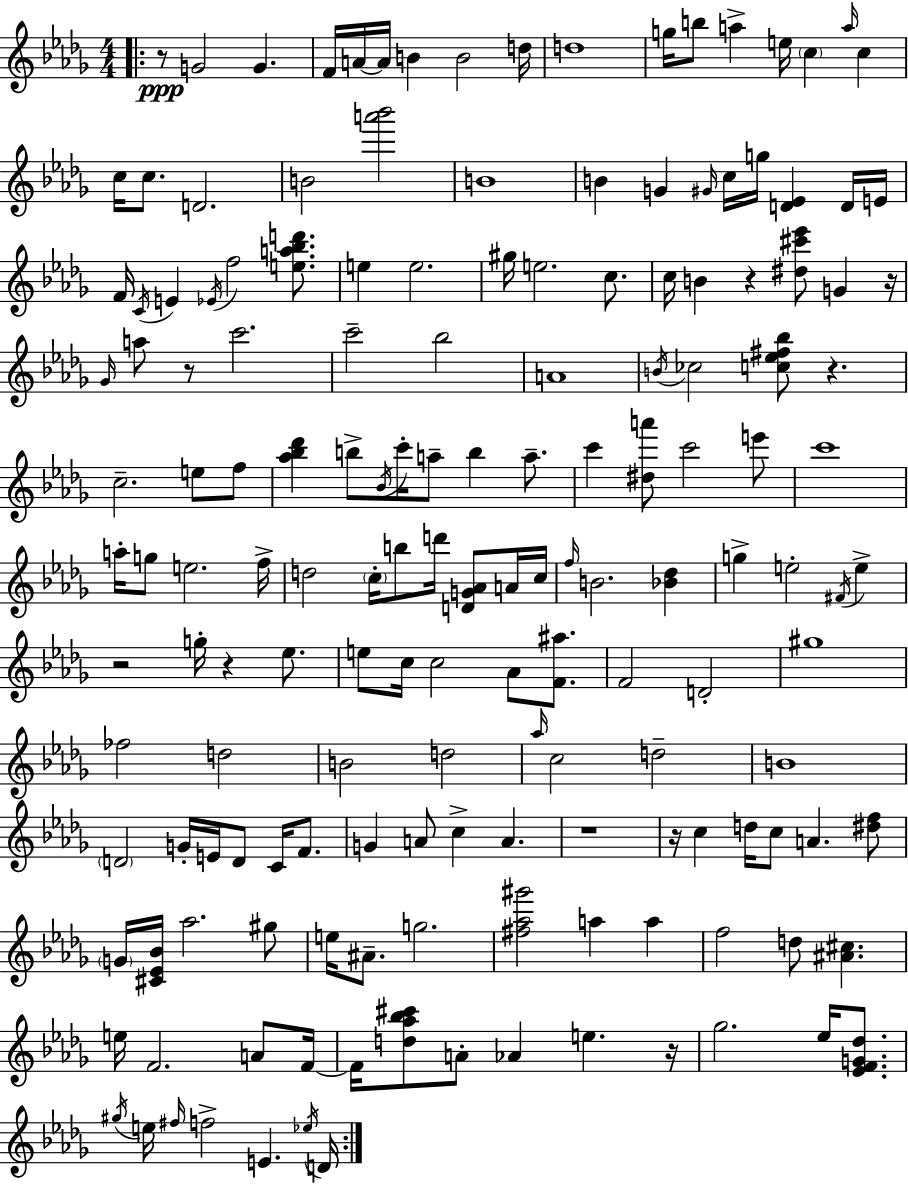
R/e G4/h G4/q. F4/s A4/s A4/s B4/q B4/h D5/s D5/w G5/s B5/e A5/q E5/s C5/q {A5/s} C5/q C5/s C5/e. D4/h. B4/h [A6,Bb6]/h B4/w B4/q G4/q {G#4/s} C5/s G5/s [D4,Eb4]/q D4/s E4/s F4/s {C4/s} E4/q {Eb4/s} F5/h [E5,A5,Bb5,D6]/e. E5/q E5/h. G#5/s E5/h. C5/e. C5/s B4/q R/q [D#5,C#6,Eb6]/e G4/q R/s {Gb4/s} A5/e R/e C6/h. C6/h Bb5/h A4/w {B4/s} Cb5/h [C5,Eb5,F#5,Bb5]/e R/q. C5/h. E5/e F5/e [Ab5,Bb5,Db6]/q B5/e {Bb4/s} C6/s A5/e B5/q A5/e. C6/q [D#5,A6]/e C6/h E6/e C6/w A5/s G5/e E5/h. F5/s D5/h C5/s B5/e D6/s [D4,G4,Ab4]/e A4/s C5/s {F5/s} B4/h. [Bb4,Db5]/q G5/q E5/h {F#4/s} E5/q R/h G5/s R/q Eb5/e. E5/e C5/s C5/h Ab4/e [F4,A#5]/e. F4/h D4/h G#5/w Fb5/h D5/h B4/h D5/h {Ab5/s} C5/h D5/h B4/w D4/h G4/s E4/s D4/e C4/s F4/e. G4/q A4/e C5/q A4/q. R/w R/s C5/q D5/s C5/e A4/q. [D#5,F5]/e G4/s [C#4,Eb4,Bb4]/s Ab5/h. G#5/e E5/s A#4/e. G5/h. [F#5,Ab5,G#6]/h A5/q A5/q F5/h D5/e [A#4,C#5]/q. E5/s F4/h. A4/e F4/s F4/s [D5,Ab5,Bb5,C#6]/e A4/e Ab4/q E5/q. R/s Gb5/h. Eb5/s [Eb4,F4,G4,Db5]/e. {G#5/s} E5/s {F#5/s} F5/h E4/q. {Eb5/s} D4/s